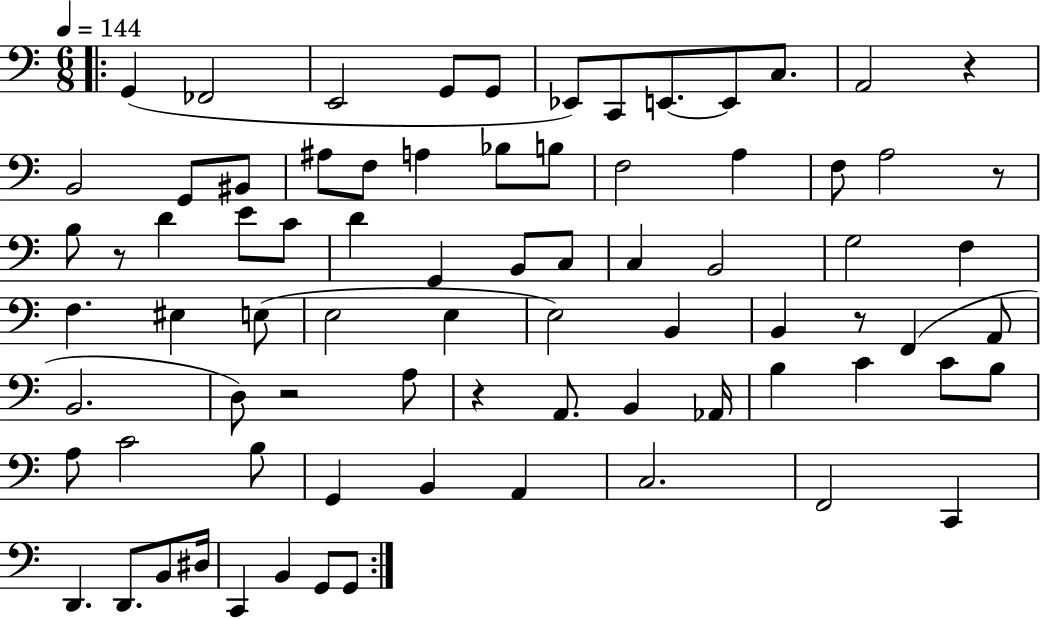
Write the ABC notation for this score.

X:1
T:
M:6/8
L:1/8
Q:1/4=144
K:C clef=bass
|: (G,,2 _F,,4 | E,,4 G,, G,, | _E,,) C,, =E,,3/2- =E,, C,3/2 | A,,4 z2 |
B,,4 G,, ^B,, | ^A, F, =A,2 _B, =B, | F,4 A,2 | F, A,4 z |
B, z D2 E C | D2 G,,2 B,, C, | C,2 B,,4 | G,4 F,2 |
F,3 ^E,2 (=E, | E,4 E,2 | E,4) B,,2 | B,,2 z (F,,2 A,, |
B,,6 | D,) z4 A, | z2 A,,3/2 B,,2 _A,,/2 | B,2 C2 C B, |
A, C4 B, | G,,2 B,,2 A,,2 | C,6 | F,,4 C,,2 |
D,,3 D,,3/2 B,, ^D,/2 | C,,2 B,,2 G,, G,, :|